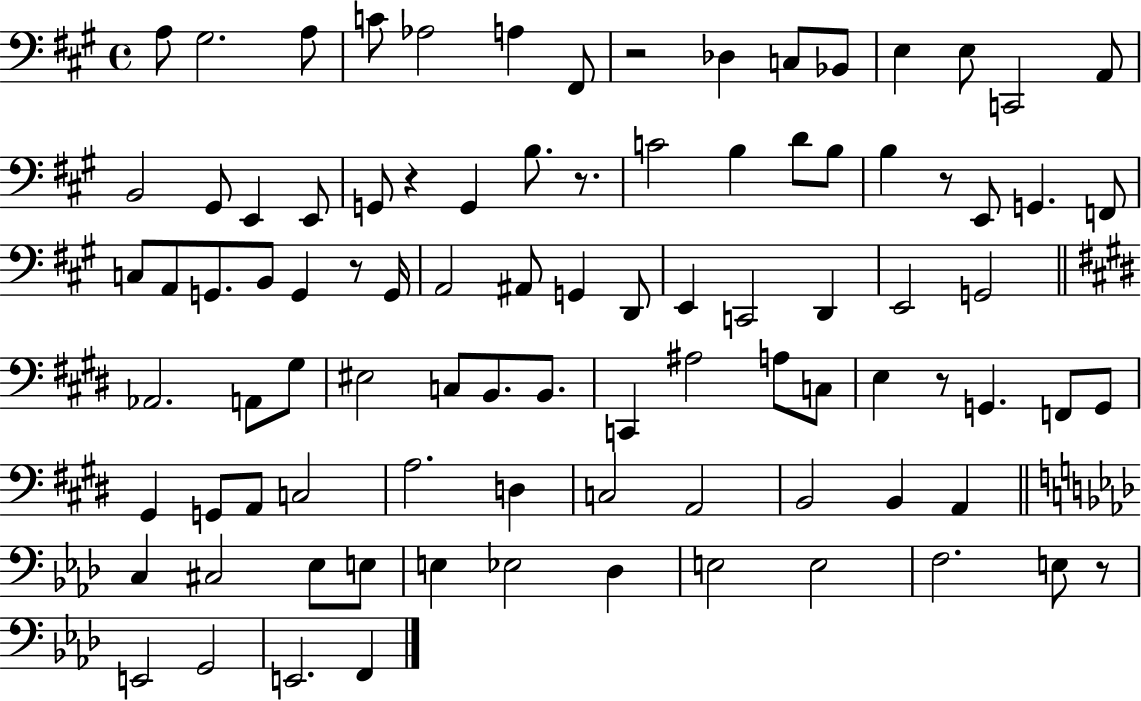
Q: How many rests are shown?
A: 7